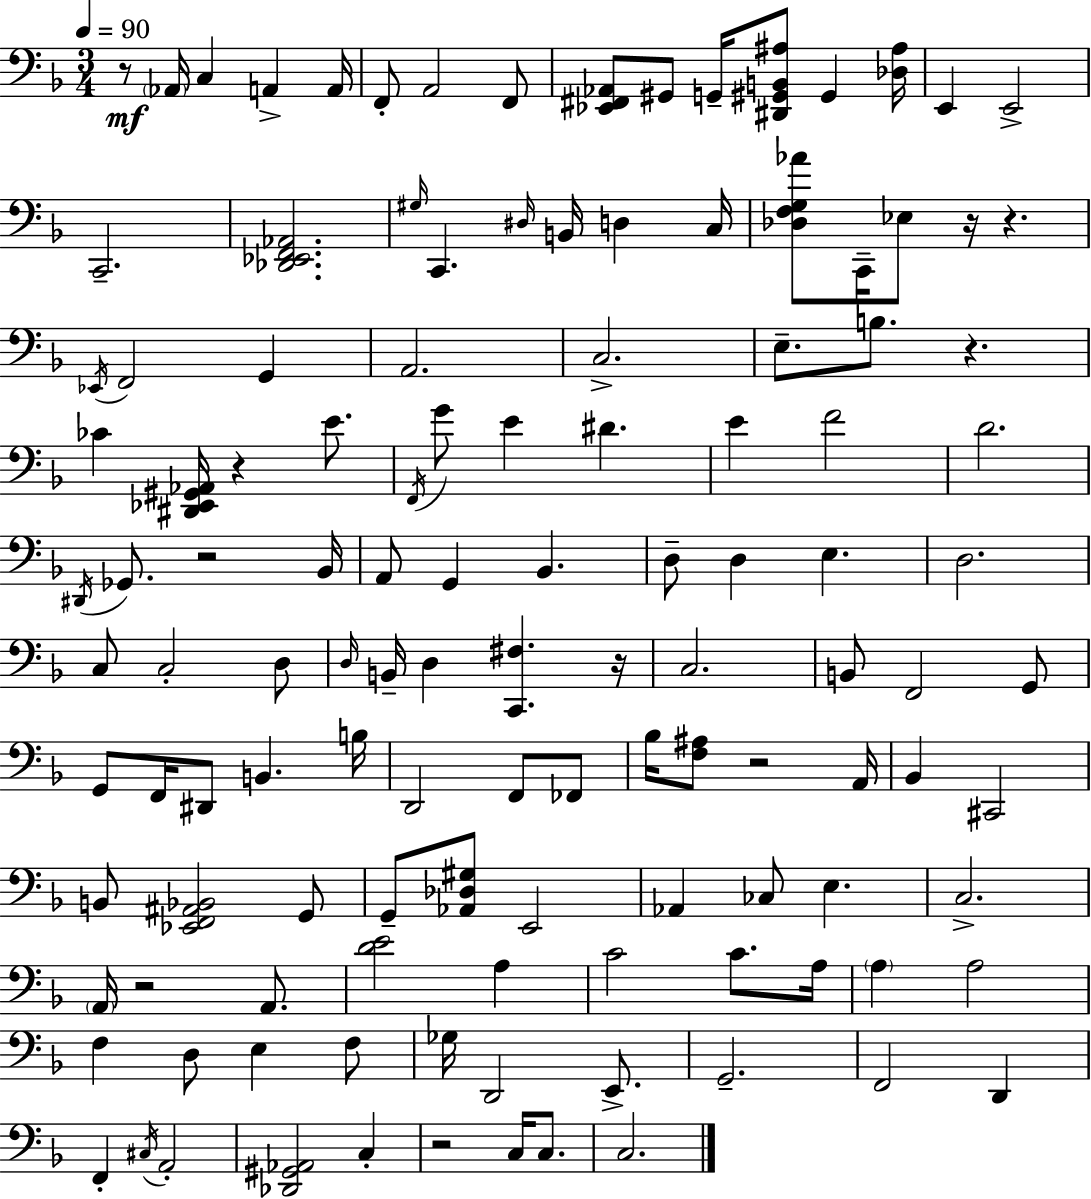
{
  \clef bass
  \numericTimeSignature
  \time 3/4
  \key f \major
  \tempo 4 = 90
  r8\mf \parenthesize aes,16 c4 a,4-> a,16 | f,8-. a,2 f,8 | <ees, fis, aes,>8 gis,8 g,16-- <dis, gis, b, ais>8 gis,4 <des ais>16 | e,4 e,2-> | \break c,2.-- | <des, ees, f, aes,>2. | \grace { gis16 } c,4. \grace { dis16 } b,16 d4 c16 | <des f g aes'>8 c,16-- ees8 r16 r4. | \break \acciaccatura { ees,16 } f,2 g,4 | a,2. | c2.-> | e8.-- b8. r4. | \break ces'4 <dis, ees, gis, aes,>16 r4 e'8. | \acciaccatura { f,16 } g'8 e'4 dis'4. | e'4 f'2 | d'2. | \break \acciaccatura { dis,16 } ges,8. r2 bes,16 | a,8 g,4 bes,4. | d8-- d4 e4. | d2. | \break c8 c2-. d8 | \grace { d16 } b,16-- d4 <c, fis>4. r16 | c2. | b,8 f,2 g,8 | \break g,8 f,16 dis,8 b,4. b16 | d,2 f,8 fes,8 | bes16 <f ais>8 r2 a,16 | bes,4 cis,2 | \break b,8 <ees, f, ais, bes,>2 g,8 | g,8-- <aes, des gis>8 e,2 | aes,4 ces8 e4. | c2.-> | \break \parenthesize a,16 r2 a,8. | <d' e'>2 a4 | c'2 c'8. a16 | \parenthesize a4 a2 | \break f4 d8 e4 f8 | ges16 d,2 e,8.-> | g,2.-- | f,2 d,4 | \break f,4-. \acciaccatura { cis16 } a,2-. | <des, gis, aes,>2 c4-. | r2 c16 c8. | c2. | \break \bar "|."
}